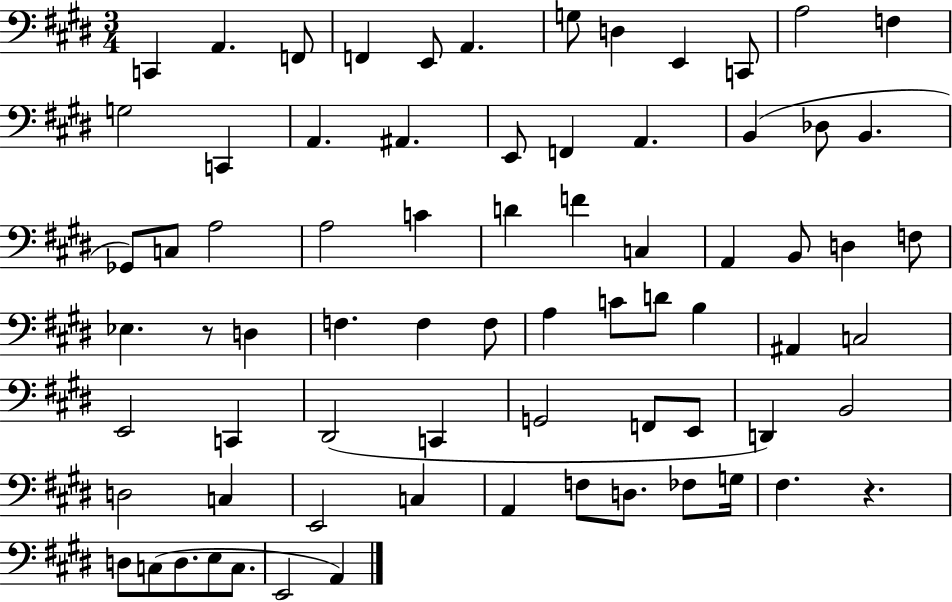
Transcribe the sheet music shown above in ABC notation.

X:1
T:
M:3/4
L:1/8
K:E clef=bass
=C,,2 A,,3 =F,, | =F,,2 E,, A,,3 | =G, =D,2 E,,2 =C,, | A,4 =F,2 |
=G,4 =C,,2 | A,,3 ^A,,3 | E,, =F,,2 A,,3 | (B,,2 _D, B,,3 |
_G,,) =C, A,4 | A,4 =C2 | =D2 =F2 =C,2 | A,,2 B,, =D,2 =F, |
_E,3 z =D,2 | =F,3 =F,2 =F, | A,2 =C =D B,2 | ^A,,2 =C,4 |
E,,4 =C,,2 | (D,,4 =C,,2 | =G,,4 =F,, E,, | =D,,2) B,,4 |
=D,4 =C,2 | E,,4 =C,2 | A,,2 =F, =D,3/2 _F, =G,/2 | F,3 z3 |
=D, (=C, =D,3/2 E, =C,3/2 | E,,4 A,,2) |]